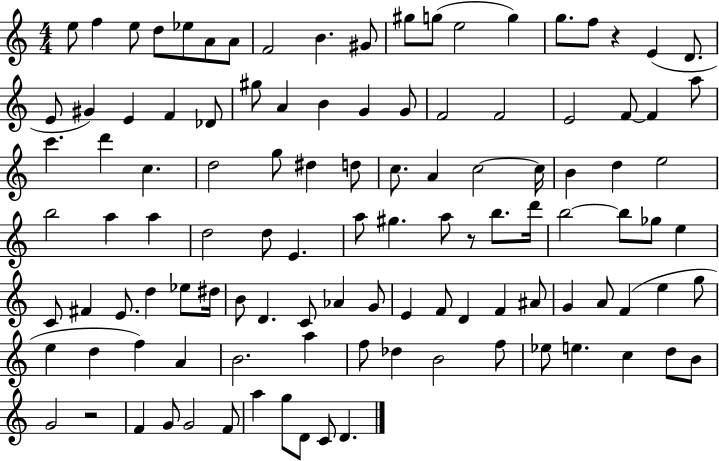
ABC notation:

X:1
T:
M:4/4
L:1/8
K:C
e f2 e d _e A A | F4 B3 ^G | ^g (=g e4 =g2) | g3/2 f z2 (E2 D3/2 |
E ^G2) E2 F2 _D | ^g A2 B2 =G2 =G | F4 F4 | E4 F- F2 a |
c'3 d'2 c3 | d4 g ^d2 =d | c3/2 A2 c4- c/2 | B2 d2 e4 |
b4 a2 a2 | d4 d E3 | a ^g3 a z b3/2 d'/2 | b4- b _g e2 |
C ^F2 E3/2 d2 _e ^d/2 | B D3 C _A2 G | E2 F D2 F2 ^A | G2 A (F2 e2 g |
e2 d2 f2) A2 | B6 a2 | f _d2 B4 f | _e =e3 c2 d B |
G4 z4 | F2 G G4 F | a2 g D C D3 |]